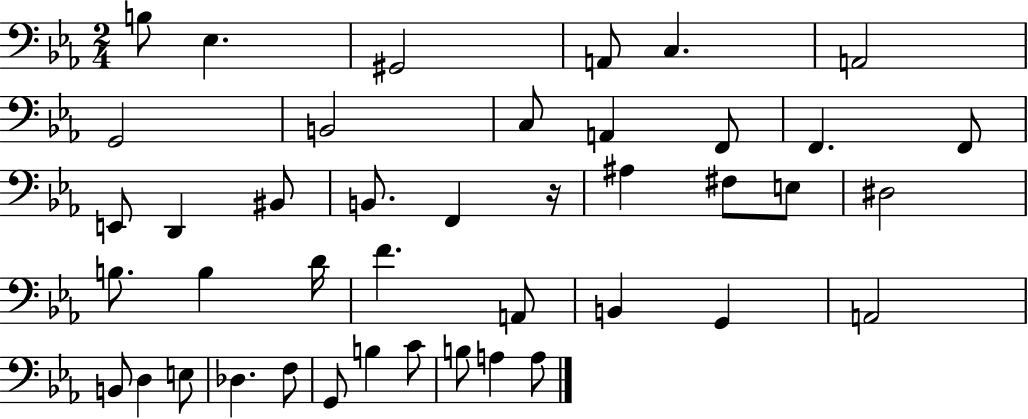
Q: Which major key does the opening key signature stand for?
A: Eb major